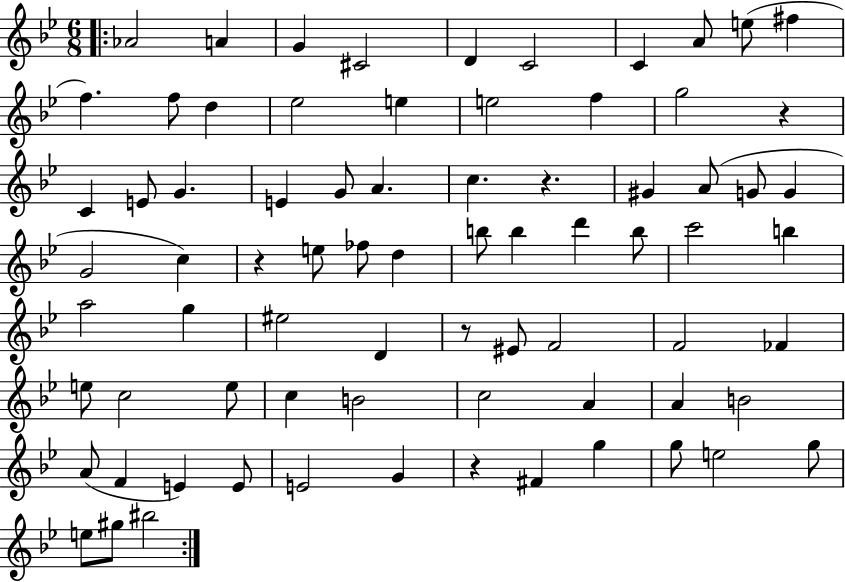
{
  \clef treble
  \numericTimeSignature
  \time 6/8
  \key bes \major
  \repeat volta 2 { \bar ".|:" aes'2 a'4 | g'4 cis'2 | d'4 c'2 | c'4 a'8 e''8( fis''4 | \break f''4.) f''8 d''4 | ees''2 e''4 | e''2 f''4 | g''2 r4 | \break c'4 e'8 g'4. | e'4 g'8 a'4. | c''4. r4. | gis'4 a'8( g'8 g'4 | \break g'2 c''4) | r4 e''8 fes''8 d''4 | b''8 b''4 d'''4 b''8 | c'''2 b''4 | \break a''2 g''4 | eis''2 d'4 | r8 eis'8 f'2 | f'2 fes'4 | \break e''8 c''2 e''8 | c''4 b'2 | c''2 a'4 | a'4 b'2 | \break a'8( f'4 e'4) e'8 | e'2 g'4 | r4 fis'4 g''4 | g''8 e''2 g''8 | \break e''8 gis''8 bis''2 | }
}